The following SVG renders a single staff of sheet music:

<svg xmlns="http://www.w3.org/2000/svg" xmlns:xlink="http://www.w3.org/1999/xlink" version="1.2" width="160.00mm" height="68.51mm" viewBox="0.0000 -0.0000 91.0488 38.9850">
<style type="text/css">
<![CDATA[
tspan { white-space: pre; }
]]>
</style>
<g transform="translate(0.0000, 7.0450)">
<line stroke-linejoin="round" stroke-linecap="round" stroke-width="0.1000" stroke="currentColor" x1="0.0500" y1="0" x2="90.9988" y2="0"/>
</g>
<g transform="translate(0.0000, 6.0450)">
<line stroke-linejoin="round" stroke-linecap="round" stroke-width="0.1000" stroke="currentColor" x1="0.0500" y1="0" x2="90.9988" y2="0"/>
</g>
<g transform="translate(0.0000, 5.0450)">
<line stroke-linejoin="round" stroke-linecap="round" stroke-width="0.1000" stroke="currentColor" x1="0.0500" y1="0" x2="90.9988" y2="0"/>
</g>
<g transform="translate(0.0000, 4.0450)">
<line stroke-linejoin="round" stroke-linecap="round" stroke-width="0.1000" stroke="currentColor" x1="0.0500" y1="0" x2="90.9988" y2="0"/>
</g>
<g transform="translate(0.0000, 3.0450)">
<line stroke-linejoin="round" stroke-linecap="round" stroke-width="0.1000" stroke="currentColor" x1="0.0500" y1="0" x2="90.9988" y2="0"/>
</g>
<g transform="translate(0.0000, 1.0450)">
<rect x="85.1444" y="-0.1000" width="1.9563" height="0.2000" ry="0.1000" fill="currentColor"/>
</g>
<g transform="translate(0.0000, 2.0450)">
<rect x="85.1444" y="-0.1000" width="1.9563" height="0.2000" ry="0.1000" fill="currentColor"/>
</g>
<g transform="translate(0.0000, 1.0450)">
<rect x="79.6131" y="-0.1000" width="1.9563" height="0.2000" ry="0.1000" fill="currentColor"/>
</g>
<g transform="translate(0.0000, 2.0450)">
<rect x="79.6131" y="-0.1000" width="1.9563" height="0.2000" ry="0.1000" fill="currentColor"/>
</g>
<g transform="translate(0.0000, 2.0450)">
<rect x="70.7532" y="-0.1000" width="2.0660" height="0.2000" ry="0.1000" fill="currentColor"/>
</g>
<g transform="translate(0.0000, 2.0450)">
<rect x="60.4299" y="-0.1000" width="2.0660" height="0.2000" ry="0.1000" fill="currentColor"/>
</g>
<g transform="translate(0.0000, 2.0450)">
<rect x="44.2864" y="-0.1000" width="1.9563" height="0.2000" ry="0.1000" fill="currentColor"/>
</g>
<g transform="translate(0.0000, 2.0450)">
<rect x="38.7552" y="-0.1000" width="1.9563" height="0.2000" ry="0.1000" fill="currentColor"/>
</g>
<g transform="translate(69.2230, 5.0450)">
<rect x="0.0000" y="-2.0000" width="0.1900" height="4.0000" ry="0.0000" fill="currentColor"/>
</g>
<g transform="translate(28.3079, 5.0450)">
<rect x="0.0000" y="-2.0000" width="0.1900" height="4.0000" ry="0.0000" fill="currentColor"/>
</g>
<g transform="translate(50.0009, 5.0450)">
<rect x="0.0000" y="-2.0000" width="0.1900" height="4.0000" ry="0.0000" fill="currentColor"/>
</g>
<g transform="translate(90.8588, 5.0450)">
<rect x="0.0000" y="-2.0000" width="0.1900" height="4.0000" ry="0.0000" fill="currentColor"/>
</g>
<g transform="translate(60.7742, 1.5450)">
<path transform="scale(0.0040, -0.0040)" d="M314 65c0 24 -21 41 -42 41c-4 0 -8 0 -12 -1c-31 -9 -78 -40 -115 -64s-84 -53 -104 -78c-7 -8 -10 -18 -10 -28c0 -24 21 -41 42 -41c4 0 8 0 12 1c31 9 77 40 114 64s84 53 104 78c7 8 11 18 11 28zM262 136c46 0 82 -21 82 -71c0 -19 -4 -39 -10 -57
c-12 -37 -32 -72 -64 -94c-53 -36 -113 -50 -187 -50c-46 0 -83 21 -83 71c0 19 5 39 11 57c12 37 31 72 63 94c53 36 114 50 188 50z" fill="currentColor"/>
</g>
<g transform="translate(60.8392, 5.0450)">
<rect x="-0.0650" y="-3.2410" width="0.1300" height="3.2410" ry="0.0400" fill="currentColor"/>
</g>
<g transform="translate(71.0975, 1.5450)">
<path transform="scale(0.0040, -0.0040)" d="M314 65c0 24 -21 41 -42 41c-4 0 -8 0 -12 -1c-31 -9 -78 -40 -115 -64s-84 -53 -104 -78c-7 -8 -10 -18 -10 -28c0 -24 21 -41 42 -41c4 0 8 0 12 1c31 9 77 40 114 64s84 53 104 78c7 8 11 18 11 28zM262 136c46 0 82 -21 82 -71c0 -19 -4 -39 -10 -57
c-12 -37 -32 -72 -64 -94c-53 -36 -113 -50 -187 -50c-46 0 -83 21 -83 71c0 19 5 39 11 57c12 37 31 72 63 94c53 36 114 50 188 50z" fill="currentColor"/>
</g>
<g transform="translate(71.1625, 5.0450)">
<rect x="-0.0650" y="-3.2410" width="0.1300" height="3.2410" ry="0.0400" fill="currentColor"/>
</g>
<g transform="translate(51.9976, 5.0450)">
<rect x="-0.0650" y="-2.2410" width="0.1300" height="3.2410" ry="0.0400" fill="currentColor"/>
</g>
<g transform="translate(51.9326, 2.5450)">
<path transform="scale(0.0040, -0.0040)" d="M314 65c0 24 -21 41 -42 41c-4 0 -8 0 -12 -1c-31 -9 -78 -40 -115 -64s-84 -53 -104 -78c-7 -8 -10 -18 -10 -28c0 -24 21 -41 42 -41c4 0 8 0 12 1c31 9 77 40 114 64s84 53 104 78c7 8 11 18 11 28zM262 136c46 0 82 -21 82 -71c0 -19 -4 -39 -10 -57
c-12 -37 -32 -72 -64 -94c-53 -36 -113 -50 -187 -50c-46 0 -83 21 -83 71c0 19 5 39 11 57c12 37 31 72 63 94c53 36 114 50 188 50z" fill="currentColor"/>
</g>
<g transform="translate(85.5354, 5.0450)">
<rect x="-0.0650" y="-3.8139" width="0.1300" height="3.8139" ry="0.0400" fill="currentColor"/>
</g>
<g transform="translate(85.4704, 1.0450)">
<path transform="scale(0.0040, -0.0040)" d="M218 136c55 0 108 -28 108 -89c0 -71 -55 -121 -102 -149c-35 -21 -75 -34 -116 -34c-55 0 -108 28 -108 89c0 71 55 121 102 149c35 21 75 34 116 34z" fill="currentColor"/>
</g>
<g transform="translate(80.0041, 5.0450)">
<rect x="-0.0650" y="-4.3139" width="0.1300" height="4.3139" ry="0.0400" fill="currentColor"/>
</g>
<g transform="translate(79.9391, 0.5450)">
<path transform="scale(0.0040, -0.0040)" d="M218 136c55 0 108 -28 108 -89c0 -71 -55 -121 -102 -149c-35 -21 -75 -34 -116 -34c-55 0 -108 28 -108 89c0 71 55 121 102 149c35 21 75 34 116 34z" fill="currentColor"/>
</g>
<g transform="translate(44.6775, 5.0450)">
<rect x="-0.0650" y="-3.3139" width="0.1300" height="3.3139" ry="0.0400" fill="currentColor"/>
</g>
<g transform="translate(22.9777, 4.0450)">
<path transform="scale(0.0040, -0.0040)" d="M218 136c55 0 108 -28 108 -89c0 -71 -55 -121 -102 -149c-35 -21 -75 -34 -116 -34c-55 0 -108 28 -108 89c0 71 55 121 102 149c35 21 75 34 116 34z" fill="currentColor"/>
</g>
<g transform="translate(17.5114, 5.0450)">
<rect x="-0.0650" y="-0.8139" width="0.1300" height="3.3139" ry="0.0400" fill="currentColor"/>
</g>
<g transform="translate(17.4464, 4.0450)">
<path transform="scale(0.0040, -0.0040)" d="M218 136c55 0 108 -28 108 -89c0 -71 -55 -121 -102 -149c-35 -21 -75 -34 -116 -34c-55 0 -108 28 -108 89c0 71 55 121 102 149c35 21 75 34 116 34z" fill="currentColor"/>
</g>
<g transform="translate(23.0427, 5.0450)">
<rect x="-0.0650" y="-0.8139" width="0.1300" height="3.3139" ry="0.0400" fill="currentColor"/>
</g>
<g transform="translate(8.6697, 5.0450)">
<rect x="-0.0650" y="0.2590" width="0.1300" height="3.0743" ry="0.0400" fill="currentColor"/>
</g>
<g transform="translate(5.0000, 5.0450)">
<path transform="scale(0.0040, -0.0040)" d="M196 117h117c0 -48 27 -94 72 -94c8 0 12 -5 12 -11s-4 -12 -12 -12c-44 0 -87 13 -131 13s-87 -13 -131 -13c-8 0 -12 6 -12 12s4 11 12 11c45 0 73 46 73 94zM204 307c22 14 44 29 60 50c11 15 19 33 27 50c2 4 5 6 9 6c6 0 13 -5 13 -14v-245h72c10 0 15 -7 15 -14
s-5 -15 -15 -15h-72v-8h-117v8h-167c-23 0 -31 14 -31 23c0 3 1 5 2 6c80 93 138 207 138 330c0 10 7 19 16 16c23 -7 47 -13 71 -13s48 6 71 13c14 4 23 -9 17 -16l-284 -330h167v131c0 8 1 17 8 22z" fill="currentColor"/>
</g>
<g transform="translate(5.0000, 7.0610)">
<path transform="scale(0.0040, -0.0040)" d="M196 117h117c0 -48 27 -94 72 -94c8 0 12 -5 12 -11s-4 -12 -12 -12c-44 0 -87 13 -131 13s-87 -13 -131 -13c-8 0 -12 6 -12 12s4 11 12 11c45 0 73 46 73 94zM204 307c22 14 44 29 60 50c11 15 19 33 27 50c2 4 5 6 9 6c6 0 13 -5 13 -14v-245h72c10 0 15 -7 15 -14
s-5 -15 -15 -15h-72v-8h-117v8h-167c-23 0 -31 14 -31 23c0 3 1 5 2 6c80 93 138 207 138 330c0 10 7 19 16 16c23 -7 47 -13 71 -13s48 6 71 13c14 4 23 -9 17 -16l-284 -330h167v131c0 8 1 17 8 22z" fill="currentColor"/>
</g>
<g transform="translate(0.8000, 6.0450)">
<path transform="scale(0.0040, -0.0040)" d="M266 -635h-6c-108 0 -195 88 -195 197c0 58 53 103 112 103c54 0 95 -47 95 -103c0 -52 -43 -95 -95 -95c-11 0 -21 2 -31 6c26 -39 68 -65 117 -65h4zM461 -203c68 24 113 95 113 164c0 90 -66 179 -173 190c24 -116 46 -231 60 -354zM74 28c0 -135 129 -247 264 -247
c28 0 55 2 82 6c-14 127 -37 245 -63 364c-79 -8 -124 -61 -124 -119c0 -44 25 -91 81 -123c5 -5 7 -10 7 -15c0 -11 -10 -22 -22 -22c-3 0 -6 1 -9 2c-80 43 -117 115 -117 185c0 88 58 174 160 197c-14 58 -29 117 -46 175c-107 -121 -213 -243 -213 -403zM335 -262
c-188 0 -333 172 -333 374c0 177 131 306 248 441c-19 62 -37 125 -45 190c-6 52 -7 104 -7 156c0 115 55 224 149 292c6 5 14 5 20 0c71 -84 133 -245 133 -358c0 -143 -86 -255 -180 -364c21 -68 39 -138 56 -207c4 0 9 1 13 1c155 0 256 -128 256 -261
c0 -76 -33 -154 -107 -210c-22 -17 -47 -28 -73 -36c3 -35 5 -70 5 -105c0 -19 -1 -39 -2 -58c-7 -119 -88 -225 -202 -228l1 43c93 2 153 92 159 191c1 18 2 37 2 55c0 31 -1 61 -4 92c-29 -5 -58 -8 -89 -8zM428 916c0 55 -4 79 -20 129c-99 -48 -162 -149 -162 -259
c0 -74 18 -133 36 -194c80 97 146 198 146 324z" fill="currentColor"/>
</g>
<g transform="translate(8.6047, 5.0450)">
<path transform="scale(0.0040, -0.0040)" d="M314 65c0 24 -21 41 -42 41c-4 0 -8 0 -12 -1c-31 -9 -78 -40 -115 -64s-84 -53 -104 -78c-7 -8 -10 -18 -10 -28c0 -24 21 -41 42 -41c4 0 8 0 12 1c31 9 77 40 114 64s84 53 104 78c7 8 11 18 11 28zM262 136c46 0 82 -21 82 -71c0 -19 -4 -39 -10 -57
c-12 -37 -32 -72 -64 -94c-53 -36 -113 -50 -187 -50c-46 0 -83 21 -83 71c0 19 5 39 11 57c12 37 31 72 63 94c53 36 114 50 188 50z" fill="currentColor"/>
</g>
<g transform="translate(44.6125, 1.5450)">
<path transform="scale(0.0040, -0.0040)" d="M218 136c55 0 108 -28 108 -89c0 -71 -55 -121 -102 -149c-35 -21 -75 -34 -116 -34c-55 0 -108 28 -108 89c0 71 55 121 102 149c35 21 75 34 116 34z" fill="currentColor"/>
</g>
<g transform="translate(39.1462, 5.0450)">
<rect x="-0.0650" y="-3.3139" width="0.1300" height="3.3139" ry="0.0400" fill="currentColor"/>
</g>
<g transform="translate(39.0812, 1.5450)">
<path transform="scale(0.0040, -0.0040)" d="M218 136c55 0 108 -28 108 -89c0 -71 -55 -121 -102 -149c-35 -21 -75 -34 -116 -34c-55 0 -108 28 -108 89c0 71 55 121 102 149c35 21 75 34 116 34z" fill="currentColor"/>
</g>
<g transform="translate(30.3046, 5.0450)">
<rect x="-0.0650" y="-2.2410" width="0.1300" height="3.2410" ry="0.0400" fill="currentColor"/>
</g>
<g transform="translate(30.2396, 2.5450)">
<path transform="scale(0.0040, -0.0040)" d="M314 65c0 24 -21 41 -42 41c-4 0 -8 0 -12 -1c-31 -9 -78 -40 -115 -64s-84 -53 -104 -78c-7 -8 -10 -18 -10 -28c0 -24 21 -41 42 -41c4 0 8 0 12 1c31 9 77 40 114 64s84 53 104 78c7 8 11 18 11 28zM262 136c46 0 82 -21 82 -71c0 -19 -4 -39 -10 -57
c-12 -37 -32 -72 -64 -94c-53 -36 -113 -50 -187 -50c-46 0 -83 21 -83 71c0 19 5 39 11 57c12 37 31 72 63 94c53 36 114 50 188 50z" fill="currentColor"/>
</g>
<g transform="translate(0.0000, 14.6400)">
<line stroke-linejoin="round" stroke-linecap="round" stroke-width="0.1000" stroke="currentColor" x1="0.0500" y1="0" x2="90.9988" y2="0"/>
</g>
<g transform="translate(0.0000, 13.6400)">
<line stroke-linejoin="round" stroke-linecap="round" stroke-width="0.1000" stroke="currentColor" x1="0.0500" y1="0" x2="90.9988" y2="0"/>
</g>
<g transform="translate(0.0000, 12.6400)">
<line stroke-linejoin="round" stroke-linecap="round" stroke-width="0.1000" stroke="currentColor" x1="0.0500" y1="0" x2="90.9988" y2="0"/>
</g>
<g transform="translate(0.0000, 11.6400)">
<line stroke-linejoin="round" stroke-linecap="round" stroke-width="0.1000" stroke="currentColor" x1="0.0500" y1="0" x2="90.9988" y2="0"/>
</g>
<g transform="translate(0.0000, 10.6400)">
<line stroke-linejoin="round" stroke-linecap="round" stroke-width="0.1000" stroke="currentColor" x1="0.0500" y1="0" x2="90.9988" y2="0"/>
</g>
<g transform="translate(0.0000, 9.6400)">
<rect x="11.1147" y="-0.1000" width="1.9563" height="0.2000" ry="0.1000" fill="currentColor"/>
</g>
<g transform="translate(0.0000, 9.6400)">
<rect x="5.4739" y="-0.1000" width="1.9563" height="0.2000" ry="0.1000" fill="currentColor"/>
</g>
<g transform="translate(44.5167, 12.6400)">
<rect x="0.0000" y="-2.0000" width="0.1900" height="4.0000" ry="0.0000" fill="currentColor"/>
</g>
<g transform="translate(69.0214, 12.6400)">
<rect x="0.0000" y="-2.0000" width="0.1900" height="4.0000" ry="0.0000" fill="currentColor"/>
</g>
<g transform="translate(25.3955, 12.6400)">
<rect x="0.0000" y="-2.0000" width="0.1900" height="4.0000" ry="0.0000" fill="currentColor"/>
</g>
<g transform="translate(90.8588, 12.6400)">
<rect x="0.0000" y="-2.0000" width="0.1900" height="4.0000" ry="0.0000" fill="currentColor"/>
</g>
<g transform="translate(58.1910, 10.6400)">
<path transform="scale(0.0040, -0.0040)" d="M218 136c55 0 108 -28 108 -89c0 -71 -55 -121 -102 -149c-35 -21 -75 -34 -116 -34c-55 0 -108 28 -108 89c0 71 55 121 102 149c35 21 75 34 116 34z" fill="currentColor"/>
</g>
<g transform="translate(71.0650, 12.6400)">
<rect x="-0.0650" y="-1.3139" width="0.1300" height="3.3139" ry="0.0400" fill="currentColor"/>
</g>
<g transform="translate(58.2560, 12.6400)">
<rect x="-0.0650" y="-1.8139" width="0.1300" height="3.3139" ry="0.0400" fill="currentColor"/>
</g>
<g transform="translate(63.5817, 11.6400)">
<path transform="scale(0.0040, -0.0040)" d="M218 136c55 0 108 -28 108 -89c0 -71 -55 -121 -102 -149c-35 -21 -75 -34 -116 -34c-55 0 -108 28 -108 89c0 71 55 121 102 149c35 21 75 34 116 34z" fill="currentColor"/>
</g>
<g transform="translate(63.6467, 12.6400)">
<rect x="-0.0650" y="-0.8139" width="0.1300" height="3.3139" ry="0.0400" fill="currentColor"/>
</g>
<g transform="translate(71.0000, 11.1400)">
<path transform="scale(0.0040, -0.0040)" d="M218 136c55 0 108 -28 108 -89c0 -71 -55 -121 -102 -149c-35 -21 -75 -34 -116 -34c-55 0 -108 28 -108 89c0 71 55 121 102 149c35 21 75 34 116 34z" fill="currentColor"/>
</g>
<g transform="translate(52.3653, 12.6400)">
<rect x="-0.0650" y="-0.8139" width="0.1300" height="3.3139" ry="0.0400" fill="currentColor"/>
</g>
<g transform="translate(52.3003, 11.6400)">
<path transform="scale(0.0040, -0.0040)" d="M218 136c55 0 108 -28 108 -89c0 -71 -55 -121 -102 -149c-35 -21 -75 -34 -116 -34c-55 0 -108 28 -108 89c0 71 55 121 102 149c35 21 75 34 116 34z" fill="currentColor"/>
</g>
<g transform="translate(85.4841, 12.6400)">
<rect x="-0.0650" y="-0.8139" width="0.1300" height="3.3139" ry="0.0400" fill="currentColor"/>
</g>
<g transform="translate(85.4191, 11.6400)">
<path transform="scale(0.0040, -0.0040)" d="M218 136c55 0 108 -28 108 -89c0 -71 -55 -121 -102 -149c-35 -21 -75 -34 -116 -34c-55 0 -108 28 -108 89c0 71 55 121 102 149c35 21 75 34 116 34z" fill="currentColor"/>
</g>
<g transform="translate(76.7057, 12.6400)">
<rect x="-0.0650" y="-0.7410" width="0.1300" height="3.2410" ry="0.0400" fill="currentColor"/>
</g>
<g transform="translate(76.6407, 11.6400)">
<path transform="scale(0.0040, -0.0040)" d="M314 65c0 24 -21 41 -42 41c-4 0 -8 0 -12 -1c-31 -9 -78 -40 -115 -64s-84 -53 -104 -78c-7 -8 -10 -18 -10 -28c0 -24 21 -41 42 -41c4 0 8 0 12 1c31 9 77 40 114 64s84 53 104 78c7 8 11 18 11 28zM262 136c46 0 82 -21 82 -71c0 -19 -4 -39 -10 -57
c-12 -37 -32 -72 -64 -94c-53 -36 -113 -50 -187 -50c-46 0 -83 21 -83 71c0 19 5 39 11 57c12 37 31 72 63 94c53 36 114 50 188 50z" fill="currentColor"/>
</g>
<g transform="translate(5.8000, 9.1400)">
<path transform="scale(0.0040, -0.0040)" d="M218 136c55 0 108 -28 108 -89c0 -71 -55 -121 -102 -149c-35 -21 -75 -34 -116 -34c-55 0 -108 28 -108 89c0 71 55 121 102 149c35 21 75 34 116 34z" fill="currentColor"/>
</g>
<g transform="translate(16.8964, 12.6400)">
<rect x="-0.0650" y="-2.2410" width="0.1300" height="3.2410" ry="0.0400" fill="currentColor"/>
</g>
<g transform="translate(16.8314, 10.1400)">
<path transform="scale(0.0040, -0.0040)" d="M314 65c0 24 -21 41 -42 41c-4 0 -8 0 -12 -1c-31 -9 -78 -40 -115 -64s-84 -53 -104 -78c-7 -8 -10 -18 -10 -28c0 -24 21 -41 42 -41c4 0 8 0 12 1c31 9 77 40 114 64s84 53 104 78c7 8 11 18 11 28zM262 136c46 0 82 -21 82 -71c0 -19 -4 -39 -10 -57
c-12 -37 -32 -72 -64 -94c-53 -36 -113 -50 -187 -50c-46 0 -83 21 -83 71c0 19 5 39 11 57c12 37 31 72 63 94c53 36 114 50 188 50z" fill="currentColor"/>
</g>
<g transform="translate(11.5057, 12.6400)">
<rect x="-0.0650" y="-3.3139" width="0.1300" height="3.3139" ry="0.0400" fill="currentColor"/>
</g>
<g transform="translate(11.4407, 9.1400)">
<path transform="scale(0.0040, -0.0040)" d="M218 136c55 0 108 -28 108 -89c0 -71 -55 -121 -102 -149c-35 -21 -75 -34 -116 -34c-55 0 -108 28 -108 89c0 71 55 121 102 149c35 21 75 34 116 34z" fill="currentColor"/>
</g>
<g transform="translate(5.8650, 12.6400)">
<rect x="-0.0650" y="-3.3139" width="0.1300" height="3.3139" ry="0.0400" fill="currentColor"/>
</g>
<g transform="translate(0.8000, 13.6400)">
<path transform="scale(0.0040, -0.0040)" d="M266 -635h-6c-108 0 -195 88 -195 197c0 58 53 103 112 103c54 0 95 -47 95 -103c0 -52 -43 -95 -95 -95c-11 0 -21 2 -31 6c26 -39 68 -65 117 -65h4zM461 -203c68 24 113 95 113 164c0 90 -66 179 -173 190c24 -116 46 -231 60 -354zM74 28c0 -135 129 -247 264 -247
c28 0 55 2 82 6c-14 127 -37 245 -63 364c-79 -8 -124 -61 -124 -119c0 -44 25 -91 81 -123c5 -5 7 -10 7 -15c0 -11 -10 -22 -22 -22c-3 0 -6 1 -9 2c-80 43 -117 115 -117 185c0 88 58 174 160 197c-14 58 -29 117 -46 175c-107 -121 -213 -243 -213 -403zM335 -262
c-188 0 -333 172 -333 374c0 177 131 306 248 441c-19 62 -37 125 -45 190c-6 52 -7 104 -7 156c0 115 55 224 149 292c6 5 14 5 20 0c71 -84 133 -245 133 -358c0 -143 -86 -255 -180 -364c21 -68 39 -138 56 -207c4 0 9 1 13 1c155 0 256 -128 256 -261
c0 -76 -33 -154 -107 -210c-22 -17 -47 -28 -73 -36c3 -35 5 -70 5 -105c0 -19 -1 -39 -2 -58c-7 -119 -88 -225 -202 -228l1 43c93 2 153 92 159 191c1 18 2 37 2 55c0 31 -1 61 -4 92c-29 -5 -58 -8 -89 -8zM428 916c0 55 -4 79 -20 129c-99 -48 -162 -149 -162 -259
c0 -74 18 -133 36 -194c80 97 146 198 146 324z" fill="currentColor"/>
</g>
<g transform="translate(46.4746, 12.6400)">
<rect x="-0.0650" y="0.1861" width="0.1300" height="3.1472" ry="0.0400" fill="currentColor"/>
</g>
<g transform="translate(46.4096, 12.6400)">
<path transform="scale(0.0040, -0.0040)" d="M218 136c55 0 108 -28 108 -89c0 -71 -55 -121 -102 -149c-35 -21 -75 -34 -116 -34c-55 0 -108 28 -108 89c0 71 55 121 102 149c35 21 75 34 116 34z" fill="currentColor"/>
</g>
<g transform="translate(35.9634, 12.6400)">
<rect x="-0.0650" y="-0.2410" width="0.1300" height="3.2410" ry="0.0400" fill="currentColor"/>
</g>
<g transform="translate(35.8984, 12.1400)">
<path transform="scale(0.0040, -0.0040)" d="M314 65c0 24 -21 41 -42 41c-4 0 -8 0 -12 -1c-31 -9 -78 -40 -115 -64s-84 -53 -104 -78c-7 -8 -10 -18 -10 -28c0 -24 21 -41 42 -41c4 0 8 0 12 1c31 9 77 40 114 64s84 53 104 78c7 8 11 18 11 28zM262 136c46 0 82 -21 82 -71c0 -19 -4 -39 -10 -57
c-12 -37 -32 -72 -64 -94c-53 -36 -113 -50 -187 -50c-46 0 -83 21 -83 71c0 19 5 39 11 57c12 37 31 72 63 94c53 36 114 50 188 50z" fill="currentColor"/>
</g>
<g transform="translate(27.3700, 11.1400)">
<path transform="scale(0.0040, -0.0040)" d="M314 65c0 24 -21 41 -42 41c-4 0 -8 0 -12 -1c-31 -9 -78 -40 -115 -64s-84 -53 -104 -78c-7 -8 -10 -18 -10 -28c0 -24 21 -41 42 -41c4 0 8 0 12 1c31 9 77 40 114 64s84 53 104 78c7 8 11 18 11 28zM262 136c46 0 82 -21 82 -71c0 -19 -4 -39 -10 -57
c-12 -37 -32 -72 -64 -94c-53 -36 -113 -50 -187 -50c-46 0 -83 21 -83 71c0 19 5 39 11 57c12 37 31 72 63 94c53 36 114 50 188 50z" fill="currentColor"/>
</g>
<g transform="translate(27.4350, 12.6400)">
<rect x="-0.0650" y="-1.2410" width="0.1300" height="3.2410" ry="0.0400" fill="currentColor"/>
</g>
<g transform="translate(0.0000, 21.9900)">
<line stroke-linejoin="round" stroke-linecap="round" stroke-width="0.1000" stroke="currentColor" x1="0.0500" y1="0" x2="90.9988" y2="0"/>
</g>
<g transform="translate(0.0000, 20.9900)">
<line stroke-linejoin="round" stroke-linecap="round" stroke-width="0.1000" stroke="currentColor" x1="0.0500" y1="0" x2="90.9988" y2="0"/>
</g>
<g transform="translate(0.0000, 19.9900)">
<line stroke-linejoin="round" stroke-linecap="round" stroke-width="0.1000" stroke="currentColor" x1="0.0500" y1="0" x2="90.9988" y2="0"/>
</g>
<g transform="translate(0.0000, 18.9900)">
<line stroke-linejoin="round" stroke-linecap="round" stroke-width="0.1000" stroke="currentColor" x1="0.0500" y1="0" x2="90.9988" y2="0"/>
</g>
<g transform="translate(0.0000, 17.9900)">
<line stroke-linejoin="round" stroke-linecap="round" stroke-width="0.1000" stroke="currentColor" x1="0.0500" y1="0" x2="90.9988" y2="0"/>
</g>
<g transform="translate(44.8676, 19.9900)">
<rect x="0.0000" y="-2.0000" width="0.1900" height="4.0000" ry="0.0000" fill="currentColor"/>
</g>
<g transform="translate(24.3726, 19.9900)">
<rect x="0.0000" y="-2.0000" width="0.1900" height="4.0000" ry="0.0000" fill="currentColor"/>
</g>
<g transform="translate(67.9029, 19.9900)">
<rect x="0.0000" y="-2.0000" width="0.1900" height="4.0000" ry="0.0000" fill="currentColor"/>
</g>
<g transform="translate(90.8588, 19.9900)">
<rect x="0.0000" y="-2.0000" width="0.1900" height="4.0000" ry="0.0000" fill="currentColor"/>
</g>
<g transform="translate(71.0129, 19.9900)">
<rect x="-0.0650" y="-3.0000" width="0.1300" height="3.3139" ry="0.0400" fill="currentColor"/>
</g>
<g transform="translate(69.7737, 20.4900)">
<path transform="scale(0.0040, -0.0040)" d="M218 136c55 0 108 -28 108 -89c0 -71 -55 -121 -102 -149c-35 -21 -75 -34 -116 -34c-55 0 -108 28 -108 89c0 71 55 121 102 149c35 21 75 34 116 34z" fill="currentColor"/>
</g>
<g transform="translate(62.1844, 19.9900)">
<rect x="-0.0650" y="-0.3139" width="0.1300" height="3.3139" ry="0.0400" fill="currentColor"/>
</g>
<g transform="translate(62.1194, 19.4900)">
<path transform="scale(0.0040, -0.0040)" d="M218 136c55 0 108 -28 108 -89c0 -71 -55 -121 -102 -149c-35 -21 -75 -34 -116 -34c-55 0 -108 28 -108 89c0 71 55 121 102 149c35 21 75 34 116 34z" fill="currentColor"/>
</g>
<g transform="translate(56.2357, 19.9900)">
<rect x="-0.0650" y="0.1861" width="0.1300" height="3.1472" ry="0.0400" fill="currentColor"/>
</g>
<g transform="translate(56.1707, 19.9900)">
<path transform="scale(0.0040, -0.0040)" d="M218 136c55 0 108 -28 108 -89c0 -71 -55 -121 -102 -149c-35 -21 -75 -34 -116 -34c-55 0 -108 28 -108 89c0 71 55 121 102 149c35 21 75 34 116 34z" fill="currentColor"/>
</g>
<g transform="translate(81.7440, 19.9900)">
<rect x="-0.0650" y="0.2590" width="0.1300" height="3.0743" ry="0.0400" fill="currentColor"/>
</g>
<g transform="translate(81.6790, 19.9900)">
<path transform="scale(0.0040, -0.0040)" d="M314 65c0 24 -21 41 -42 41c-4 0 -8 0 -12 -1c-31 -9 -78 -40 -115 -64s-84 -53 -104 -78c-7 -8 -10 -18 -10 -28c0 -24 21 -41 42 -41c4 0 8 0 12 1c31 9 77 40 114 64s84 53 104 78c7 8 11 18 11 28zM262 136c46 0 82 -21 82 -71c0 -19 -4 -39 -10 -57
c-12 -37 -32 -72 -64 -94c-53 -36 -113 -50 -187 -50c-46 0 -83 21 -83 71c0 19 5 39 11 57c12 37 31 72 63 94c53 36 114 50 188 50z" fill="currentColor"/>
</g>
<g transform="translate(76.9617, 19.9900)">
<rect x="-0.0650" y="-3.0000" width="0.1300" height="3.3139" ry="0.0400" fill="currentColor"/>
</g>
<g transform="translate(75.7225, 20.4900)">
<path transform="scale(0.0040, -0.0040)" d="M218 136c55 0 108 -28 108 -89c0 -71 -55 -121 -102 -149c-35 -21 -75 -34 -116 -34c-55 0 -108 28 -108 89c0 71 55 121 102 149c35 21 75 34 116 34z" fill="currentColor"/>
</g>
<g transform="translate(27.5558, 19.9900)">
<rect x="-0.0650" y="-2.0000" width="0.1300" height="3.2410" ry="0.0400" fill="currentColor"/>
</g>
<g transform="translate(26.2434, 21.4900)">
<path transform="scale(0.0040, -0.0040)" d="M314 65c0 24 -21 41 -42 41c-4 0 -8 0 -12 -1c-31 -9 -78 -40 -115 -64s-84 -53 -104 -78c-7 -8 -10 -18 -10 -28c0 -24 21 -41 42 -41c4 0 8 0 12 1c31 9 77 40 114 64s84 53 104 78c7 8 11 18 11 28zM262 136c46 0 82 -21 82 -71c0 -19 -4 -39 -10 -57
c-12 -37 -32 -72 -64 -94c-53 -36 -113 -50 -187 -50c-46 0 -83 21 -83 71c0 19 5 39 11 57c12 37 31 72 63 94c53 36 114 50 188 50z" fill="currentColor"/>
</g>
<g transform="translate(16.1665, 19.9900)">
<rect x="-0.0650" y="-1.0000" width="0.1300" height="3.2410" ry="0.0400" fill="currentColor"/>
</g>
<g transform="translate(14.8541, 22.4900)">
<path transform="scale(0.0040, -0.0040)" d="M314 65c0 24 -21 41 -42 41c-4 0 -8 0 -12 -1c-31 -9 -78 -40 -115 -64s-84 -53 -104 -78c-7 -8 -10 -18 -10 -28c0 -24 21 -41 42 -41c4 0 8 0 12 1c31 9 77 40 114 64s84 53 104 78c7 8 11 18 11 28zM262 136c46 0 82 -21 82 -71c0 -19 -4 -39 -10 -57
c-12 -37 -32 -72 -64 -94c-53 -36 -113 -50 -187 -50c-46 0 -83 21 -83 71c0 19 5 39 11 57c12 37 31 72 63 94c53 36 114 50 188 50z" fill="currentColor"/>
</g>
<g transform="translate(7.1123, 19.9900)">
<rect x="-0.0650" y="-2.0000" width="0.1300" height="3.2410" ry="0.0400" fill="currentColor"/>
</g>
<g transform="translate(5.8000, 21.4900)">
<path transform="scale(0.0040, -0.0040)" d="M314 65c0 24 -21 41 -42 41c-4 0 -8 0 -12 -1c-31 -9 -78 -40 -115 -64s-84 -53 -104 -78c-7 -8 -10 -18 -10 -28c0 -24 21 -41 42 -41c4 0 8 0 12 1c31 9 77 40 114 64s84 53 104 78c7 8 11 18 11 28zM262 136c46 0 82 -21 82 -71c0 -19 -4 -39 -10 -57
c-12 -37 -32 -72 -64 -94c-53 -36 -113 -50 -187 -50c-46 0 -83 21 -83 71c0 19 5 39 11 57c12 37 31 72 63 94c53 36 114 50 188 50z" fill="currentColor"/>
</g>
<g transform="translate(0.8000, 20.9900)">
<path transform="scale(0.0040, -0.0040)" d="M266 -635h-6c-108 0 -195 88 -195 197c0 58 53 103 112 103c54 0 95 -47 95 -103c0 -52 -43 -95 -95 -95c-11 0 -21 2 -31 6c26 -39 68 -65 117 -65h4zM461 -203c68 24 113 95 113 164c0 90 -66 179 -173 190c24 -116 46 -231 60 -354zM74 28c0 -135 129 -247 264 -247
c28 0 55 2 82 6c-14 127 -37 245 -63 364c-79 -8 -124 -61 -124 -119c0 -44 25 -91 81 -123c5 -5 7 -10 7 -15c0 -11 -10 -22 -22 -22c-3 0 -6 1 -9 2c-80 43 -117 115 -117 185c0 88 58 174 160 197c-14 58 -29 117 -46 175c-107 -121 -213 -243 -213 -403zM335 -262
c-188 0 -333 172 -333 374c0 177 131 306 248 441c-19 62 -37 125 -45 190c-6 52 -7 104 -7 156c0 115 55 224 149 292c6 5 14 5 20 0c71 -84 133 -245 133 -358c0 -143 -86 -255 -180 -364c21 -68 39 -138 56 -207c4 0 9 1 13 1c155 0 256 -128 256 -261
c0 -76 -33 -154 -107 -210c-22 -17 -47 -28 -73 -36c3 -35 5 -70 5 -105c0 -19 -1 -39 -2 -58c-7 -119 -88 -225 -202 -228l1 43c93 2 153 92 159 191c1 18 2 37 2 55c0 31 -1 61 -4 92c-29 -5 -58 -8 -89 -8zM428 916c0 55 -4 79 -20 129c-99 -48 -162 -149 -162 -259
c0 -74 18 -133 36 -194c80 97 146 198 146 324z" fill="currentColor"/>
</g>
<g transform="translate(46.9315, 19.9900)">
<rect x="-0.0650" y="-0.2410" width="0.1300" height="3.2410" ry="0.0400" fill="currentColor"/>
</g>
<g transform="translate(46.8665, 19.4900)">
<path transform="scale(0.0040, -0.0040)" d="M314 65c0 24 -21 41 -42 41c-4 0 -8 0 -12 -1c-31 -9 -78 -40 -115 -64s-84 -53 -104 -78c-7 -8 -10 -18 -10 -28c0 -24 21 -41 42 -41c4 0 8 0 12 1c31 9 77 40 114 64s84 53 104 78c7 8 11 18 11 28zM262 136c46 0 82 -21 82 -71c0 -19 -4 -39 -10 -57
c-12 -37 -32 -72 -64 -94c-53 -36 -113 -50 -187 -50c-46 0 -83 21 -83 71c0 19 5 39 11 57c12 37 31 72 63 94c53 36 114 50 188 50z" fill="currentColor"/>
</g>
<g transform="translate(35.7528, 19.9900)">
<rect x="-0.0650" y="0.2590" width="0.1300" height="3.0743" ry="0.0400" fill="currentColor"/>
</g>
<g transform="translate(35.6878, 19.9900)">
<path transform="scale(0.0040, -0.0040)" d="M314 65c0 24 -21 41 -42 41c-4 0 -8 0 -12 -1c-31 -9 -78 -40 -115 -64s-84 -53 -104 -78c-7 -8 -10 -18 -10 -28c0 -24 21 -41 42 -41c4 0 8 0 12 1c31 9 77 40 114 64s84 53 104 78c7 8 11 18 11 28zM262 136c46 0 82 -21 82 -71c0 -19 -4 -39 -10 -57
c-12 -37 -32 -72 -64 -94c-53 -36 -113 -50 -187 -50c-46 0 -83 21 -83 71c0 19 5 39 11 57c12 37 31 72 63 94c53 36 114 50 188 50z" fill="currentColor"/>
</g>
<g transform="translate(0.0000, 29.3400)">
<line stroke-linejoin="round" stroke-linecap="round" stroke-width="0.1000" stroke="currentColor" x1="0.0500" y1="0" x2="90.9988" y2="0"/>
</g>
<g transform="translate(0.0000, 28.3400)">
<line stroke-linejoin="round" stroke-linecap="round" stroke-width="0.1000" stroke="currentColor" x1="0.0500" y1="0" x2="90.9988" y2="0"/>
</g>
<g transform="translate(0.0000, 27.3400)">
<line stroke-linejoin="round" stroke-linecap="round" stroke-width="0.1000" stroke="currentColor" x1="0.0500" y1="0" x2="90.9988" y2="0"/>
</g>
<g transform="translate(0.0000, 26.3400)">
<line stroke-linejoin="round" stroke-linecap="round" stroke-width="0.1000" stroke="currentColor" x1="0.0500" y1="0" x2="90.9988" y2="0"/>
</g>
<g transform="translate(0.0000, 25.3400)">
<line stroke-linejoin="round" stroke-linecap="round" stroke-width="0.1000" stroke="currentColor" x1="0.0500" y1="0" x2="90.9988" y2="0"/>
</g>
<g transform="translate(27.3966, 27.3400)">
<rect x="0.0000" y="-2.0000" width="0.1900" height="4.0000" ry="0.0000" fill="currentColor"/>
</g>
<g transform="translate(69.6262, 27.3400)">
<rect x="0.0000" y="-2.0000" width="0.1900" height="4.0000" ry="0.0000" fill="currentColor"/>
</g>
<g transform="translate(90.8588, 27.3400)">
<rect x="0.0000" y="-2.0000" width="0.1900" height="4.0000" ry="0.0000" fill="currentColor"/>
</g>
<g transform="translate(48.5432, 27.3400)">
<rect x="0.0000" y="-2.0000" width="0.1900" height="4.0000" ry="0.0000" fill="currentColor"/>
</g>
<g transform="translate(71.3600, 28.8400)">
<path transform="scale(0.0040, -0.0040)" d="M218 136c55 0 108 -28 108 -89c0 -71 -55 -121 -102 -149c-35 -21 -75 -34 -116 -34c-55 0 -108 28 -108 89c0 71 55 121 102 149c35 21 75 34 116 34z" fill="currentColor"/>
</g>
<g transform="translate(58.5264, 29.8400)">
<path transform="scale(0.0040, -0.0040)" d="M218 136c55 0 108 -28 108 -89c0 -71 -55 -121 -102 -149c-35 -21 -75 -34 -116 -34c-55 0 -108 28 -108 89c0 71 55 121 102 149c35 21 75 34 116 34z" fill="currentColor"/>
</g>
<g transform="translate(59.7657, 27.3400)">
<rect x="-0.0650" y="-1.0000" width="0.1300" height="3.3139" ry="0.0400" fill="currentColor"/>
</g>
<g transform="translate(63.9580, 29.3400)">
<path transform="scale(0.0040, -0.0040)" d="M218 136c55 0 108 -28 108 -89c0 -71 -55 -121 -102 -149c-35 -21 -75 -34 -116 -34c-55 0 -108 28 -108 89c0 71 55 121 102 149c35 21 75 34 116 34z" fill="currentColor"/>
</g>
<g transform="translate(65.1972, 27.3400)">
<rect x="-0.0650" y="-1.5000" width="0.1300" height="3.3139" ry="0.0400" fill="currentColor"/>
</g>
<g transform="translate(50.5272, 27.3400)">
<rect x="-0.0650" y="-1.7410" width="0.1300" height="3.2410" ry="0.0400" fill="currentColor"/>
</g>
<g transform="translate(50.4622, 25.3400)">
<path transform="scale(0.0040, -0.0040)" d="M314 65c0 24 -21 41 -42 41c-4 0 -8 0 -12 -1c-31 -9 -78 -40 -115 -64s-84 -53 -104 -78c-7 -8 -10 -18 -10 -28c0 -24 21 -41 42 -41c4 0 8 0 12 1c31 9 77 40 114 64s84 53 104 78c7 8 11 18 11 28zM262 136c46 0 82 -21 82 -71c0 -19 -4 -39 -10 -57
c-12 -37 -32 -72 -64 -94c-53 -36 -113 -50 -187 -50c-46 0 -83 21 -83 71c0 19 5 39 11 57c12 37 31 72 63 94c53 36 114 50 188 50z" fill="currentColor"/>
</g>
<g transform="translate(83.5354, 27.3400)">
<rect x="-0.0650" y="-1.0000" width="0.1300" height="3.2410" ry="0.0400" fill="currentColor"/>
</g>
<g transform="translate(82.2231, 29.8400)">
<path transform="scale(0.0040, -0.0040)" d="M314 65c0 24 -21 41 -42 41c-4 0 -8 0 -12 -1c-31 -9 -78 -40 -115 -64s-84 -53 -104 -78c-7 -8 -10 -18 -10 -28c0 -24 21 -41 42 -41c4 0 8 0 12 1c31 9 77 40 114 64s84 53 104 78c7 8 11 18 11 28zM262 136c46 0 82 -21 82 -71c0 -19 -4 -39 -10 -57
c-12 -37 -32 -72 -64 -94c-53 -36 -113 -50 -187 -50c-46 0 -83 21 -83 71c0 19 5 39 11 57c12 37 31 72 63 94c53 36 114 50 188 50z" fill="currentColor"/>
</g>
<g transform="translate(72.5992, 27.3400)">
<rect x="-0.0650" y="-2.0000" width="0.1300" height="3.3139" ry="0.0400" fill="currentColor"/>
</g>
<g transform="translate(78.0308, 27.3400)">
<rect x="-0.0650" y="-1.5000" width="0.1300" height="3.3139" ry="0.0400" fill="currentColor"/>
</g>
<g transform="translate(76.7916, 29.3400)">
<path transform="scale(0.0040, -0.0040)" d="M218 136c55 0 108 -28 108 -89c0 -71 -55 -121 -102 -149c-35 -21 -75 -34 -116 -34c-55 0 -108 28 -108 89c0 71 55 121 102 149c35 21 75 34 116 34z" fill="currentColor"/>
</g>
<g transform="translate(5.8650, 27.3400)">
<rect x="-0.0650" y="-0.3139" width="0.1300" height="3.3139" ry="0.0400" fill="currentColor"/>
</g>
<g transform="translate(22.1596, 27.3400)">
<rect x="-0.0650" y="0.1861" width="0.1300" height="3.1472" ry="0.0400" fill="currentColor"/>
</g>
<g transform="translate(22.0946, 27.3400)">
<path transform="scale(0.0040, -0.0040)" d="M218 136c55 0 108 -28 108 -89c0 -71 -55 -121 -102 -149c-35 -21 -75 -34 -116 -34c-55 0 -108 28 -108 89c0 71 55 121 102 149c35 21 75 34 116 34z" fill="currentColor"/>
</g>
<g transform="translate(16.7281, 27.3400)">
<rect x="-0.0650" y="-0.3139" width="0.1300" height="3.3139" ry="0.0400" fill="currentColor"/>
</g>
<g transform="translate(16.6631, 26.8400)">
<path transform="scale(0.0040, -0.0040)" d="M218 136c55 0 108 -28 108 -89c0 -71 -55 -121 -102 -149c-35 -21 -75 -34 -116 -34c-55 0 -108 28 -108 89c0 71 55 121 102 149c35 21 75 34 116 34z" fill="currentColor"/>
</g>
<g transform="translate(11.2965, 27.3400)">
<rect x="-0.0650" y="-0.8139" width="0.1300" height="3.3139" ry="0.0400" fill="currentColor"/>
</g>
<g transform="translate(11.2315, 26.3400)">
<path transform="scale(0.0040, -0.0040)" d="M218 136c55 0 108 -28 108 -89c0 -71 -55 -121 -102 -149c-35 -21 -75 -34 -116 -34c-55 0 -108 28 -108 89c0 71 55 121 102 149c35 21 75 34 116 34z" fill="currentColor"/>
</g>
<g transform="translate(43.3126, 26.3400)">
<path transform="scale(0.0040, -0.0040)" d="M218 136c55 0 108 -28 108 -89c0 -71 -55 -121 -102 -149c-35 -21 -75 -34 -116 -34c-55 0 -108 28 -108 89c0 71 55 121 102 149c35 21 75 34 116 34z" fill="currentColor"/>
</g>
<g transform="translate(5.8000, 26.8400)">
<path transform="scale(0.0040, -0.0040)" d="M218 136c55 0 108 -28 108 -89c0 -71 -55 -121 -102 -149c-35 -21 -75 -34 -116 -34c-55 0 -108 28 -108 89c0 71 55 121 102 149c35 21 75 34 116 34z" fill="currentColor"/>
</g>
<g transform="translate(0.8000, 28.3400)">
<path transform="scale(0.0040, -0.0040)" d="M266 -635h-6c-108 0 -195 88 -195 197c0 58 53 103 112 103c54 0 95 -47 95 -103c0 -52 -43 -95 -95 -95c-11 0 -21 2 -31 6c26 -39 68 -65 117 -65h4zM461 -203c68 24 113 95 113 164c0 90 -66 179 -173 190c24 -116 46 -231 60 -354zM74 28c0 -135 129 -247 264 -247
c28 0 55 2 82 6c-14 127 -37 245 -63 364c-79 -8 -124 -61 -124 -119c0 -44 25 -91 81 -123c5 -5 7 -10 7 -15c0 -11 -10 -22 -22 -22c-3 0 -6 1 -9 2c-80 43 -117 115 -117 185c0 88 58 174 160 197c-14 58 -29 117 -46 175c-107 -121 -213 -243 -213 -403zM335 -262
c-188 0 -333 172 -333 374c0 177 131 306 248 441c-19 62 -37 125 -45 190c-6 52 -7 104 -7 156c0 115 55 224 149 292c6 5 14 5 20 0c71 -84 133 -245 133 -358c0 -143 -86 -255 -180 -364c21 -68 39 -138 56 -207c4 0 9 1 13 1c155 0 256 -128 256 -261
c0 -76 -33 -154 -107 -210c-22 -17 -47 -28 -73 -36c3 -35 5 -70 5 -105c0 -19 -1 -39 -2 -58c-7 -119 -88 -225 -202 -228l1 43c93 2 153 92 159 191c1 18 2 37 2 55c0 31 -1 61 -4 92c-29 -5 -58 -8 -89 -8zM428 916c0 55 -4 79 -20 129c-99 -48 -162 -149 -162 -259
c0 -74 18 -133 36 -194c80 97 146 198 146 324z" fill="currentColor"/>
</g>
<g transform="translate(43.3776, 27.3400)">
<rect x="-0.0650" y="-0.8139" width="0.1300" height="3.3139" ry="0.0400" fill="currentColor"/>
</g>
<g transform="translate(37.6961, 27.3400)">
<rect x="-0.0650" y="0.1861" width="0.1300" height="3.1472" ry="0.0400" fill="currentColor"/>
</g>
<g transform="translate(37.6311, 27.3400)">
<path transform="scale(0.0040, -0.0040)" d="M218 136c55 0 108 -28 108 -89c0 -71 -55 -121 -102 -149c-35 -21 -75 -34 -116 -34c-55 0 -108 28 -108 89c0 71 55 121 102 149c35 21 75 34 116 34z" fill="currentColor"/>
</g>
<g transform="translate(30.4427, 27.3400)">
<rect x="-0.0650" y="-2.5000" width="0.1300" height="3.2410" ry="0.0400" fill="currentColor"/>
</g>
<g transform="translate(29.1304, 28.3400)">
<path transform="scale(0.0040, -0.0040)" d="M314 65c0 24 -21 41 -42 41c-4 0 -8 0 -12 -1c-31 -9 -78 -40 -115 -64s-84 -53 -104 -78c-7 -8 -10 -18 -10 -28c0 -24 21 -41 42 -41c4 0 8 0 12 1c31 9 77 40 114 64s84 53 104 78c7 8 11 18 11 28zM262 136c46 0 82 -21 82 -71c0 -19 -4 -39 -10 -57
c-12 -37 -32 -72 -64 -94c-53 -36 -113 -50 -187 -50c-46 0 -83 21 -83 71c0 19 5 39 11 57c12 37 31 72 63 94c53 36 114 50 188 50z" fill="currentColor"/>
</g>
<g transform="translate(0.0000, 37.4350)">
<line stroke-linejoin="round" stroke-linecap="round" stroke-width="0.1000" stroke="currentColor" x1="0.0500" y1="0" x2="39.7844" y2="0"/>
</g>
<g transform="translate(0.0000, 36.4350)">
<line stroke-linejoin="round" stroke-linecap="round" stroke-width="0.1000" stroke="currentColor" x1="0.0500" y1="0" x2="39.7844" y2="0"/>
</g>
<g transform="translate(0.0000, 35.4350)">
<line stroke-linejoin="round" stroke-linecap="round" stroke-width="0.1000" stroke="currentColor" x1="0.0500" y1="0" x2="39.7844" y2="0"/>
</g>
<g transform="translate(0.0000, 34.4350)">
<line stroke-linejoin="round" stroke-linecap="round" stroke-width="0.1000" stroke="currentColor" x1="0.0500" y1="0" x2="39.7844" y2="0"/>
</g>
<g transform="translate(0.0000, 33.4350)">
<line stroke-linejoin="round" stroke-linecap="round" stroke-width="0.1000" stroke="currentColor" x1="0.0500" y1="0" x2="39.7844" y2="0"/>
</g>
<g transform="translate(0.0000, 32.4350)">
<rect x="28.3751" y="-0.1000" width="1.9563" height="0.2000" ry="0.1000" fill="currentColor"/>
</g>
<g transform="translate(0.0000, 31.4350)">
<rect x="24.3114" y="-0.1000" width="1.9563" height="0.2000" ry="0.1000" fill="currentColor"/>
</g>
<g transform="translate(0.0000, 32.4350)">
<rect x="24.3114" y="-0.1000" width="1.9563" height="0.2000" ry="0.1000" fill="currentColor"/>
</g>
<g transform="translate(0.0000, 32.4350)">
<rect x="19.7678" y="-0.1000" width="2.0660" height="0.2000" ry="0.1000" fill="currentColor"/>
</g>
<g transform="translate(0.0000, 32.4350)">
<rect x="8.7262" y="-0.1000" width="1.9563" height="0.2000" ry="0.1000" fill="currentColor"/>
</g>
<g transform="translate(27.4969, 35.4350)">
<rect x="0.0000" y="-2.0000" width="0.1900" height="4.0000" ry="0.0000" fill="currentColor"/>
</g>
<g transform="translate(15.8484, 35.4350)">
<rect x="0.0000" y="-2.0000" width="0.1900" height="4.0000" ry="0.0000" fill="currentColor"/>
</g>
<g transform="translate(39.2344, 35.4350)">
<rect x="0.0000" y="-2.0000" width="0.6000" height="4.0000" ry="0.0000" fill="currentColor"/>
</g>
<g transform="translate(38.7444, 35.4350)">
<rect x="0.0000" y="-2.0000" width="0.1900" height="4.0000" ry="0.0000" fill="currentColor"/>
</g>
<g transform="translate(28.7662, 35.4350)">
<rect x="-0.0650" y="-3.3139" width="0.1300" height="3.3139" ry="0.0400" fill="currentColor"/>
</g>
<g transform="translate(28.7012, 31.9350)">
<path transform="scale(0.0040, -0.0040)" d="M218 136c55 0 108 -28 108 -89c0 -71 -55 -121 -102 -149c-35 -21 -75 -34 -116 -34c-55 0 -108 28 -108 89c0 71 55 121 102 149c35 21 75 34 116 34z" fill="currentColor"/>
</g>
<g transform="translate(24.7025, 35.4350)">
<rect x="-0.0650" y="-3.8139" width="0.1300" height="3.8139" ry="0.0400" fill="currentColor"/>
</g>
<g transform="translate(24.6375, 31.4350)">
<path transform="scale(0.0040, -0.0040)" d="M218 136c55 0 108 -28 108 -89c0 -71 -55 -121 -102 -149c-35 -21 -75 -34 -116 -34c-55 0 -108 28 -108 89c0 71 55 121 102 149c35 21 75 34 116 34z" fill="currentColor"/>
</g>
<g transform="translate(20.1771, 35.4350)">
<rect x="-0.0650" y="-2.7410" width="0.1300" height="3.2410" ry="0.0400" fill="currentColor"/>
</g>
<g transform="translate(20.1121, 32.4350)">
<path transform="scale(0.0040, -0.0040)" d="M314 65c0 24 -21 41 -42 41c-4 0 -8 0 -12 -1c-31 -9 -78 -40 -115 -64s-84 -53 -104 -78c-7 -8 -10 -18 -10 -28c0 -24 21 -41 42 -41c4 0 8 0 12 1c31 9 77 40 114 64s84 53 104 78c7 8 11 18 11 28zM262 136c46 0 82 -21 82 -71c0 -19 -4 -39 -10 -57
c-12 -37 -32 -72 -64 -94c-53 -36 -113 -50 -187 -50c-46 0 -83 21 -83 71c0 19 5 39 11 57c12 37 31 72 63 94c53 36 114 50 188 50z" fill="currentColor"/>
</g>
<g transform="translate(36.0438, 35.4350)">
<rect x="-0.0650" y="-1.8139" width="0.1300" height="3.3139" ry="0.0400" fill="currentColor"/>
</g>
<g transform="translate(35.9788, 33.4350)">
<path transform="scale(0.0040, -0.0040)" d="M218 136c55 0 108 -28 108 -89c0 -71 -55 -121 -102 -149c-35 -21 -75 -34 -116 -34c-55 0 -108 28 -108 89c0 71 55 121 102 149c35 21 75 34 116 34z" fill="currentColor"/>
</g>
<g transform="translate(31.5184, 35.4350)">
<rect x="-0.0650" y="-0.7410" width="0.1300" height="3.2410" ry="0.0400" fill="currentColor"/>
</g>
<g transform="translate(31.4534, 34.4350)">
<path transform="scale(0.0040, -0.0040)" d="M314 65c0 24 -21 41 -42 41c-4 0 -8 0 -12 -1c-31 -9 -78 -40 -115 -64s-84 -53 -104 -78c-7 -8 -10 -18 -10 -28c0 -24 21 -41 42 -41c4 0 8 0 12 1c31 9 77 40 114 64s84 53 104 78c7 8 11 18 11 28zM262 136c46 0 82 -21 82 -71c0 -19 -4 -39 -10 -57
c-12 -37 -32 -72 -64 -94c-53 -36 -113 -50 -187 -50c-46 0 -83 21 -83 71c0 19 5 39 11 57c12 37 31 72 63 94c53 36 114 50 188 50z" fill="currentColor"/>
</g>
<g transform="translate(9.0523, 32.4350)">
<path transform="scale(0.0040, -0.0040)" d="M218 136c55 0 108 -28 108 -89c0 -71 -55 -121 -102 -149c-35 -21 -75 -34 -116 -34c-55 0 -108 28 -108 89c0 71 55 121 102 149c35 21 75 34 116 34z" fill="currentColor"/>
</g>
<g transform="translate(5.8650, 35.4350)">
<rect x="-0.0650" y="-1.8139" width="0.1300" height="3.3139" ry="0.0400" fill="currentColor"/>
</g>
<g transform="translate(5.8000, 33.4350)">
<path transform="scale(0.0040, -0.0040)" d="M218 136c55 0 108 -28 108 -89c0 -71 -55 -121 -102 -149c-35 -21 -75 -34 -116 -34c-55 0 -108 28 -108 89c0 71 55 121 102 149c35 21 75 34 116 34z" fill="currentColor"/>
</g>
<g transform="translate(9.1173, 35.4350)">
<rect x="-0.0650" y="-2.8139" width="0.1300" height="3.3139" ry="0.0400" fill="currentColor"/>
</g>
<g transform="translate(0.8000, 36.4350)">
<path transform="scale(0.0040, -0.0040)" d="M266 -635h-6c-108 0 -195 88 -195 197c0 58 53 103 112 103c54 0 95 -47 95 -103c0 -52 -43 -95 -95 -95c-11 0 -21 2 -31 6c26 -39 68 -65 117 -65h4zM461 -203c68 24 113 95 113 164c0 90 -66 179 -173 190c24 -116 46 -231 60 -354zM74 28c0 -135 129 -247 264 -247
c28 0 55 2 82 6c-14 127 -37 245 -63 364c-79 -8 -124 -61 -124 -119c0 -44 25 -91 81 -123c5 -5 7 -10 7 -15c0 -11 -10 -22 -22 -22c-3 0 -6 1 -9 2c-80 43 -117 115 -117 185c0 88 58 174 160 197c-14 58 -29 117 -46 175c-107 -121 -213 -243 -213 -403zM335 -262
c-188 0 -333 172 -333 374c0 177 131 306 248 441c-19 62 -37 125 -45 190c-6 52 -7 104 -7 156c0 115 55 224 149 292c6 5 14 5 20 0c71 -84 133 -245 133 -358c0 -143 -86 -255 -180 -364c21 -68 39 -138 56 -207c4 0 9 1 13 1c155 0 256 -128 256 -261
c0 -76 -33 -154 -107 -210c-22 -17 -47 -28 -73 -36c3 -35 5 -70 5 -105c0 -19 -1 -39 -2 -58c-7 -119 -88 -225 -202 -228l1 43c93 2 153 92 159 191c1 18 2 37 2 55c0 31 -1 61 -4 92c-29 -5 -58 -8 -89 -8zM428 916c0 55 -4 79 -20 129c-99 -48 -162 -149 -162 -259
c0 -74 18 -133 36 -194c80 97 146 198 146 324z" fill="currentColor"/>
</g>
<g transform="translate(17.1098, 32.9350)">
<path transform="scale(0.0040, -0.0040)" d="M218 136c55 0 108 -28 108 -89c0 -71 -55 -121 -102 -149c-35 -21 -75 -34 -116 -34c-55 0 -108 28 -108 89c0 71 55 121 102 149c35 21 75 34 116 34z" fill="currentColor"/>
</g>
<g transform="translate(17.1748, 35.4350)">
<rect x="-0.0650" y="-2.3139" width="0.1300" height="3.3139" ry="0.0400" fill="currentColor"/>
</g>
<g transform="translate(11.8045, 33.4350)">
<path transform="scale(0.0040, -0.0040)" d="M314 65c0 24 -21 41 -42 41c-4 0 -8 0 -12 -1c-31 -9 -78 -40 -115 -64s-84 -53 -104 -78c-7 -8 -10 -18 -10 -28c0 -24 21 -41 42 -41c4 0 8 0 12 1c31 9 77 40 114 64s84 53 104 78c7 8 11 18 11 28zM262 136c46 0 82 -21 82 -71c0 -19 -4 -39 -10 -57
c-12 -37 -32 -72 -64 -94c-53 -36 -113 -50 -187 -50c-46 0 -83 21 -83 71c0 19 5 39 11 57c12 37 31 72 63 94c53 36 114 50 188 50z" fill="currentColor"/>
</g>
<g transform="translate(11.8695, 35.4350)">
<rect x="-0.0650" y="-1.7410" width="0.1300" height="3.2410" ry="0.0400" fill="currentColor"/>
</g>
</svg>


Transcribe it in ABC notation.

X:1
T:
M:4/4
L:1/8
K:C
B4 d2 d2 | g4 b2 b2 | g4 b4 | b4 d'2 c'2 |
b2 b2 g4 | e4 c4 | B2 d2 f2 d2 | e2 d4 d2 |
F4 D4 | F4 B4 | c4 B2 c2 | A2 A2 B4 |
c2 d2 c2 B2 | G4 B2 d2 | f4 D2 E2 | F2 E2 D4 |
f2 a2 f4 | g2 a4 c'2 | b2 d4 f2 |]